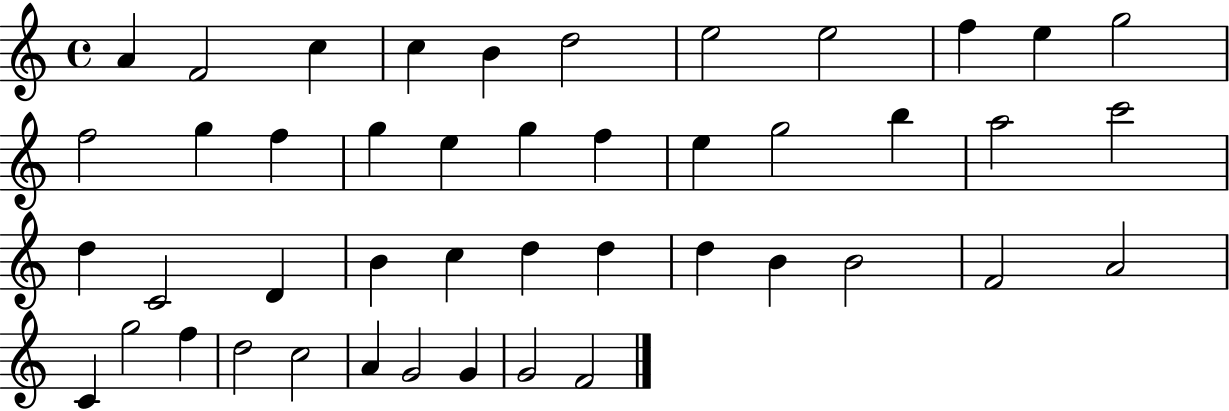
A4/q F4/h C5/q C5/q B4/q D5/h E5/h E5/h F5/q E5/q G5/h F5/h G5/q F5/q G5/q E5/q G5/q F5/q E5/q G5/h B5/q A5/h C6/h D5/q C4/h D4/q B4/q C5/q D5/q D5/q D5/q B4/q B4/h F4/h A4/h C4/q G5/h F5/q D5/h C5/h A4/q G4/h G4/q G4/h F4/h